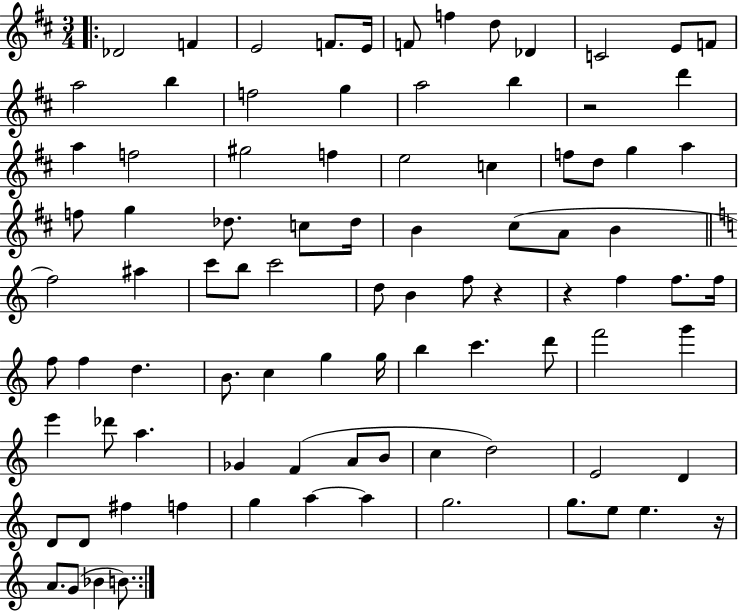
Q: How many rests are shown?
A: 4